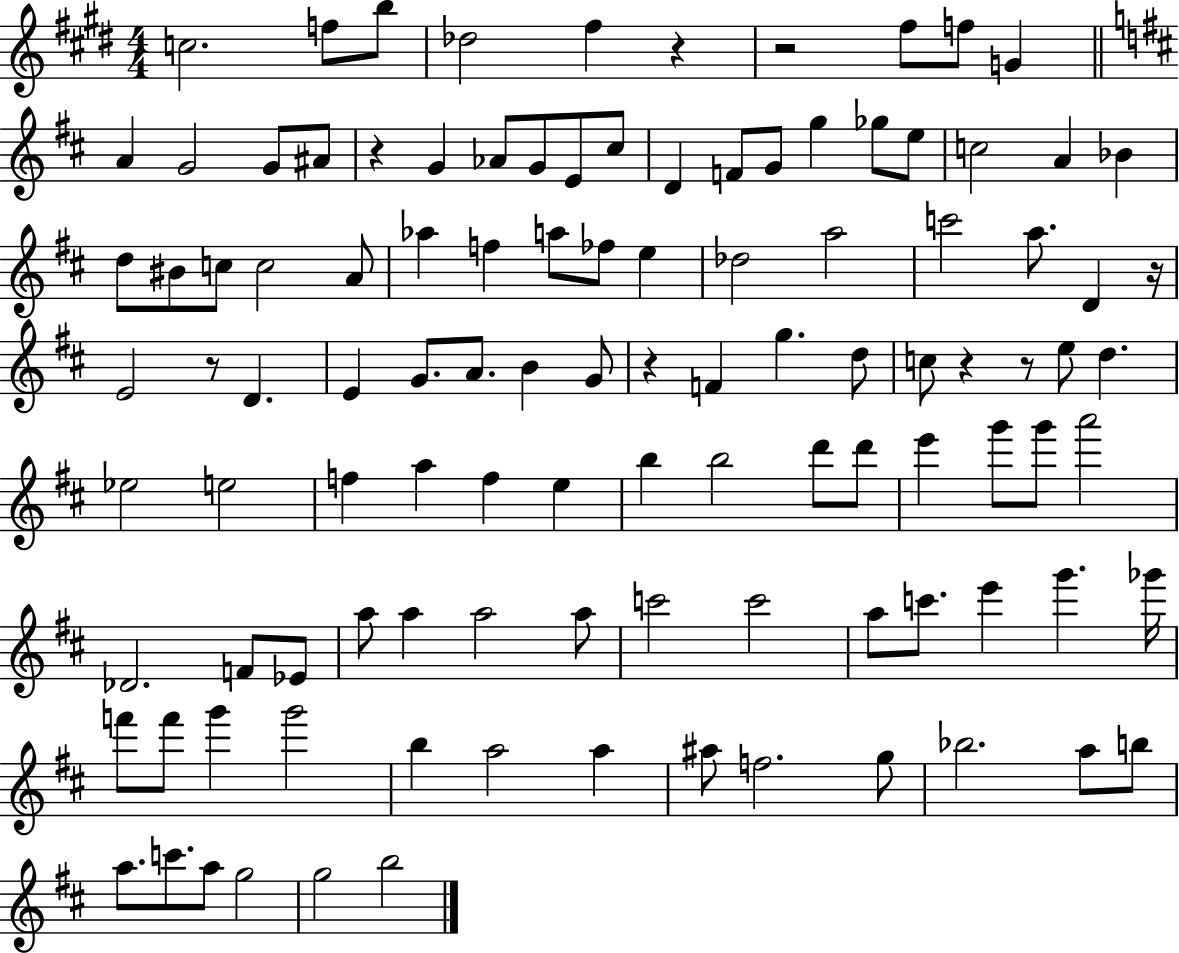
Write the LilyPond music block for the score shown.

{
  \clef treble
  \numericTimeSignature
  \time 4/4
  \key e \major
  c''2. f''8 b''8 | des''2 fis''4 r4 | r2 fis''8 f''8 g'4 | \bar "||" \break \key d \major a'4 g'2 g'8 ais'8 | r4 g'4 aes'8 g'8 e'8 cis''8 | d'4 f'8 g'8 g''4 ges''8 e''8 | c''2 a'4 bes'4 | \break d''8 bis'8 c''8 c''2 a'8 | aes''4 f''4 a''8 fes''8 e''4 | des''2 a''2 | c'''2 a''8. d'4 r16 | \break e'2 r8 d'4. | e'4 g'8. a'8. b'4 g'8 | r4 f'4 g''4. d''8 | c''8 r4 r8 e''8 d''4. | \break ees''2 e''2 | f''4 a''4 f''4 e''4 | b''4 b''2 d'''8 d'''8 | e'''4 g'''8 g'''8 a'''2 | \break des'2. f'8 ees'8 | a''8 a''4 a''2 a''8 | c'''2 c'''2 | a''8 c'''8. e'''4 g'''4. ges'''16 | \break f'''8 f'''8 g'''4 g'''2 | b''4 a''2 a''4 | ais''8 f''2. g''8 | bes''2. a''8 b''8 | \break a''8. c'''8. a''8 g''2 | g''2 b''2 | \bar "|."
}